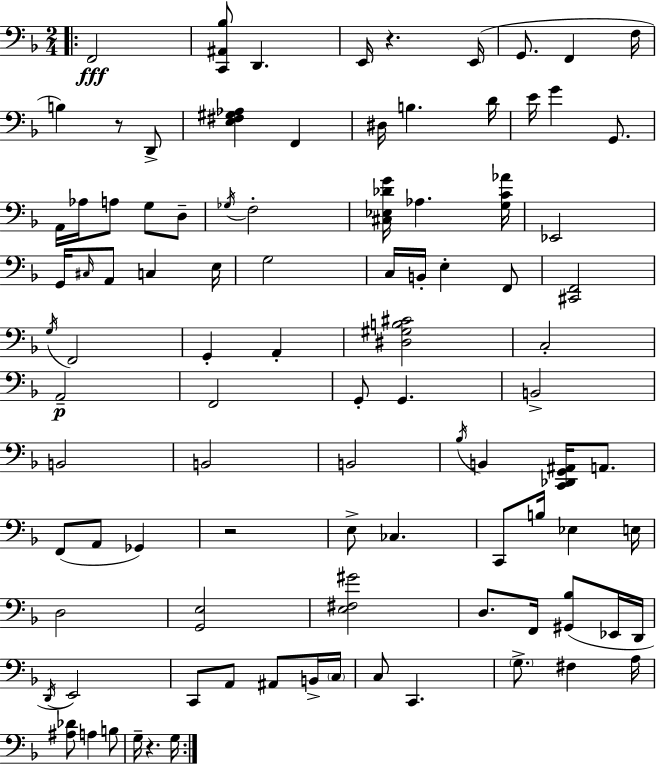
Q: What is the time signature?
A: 2/4